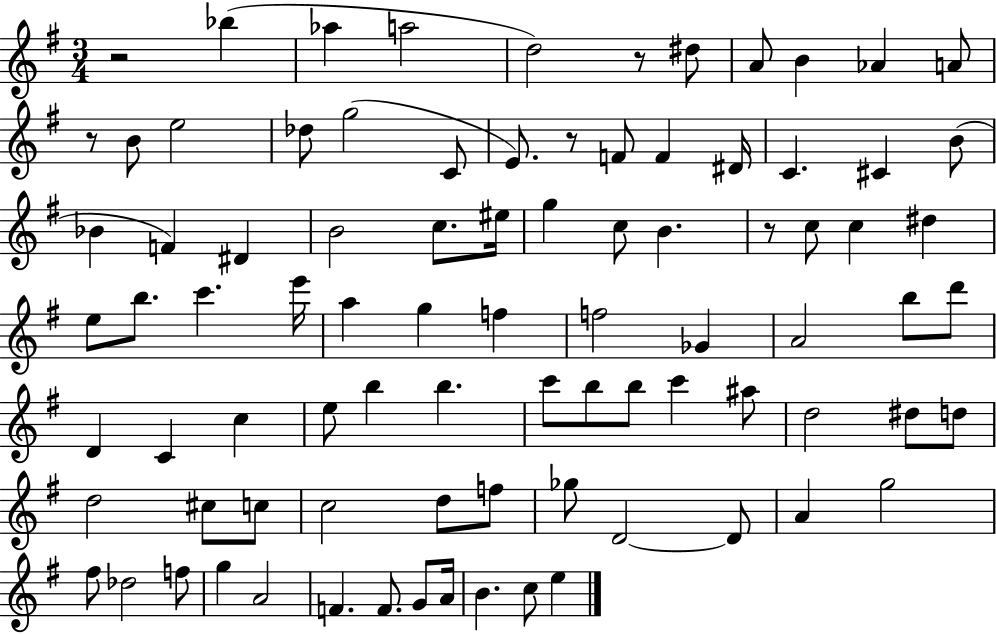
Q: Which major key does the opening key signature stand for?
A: G major